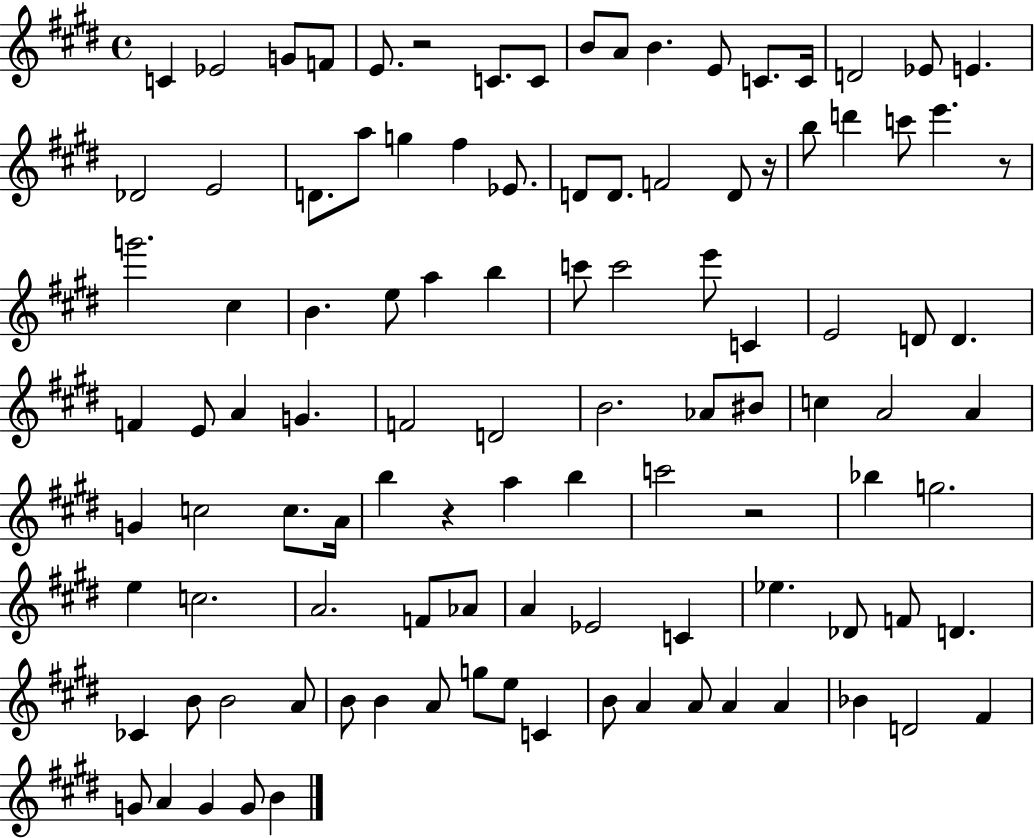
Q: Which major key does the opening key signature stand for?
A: E major